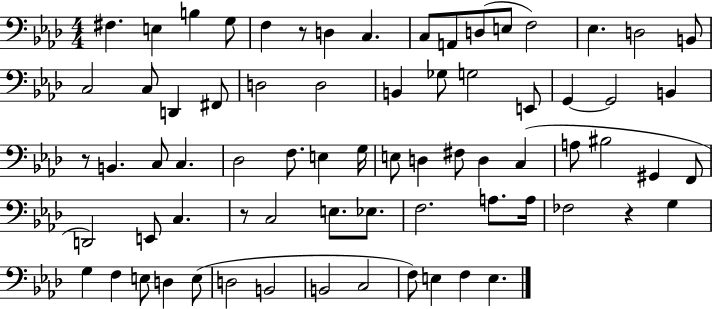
X:1
T:
M:4/4
L:1/8
K:Ab clef=bass
^F,3 =E,2 =B,2 G, | F,2 z =D,2 C,3 | C, =A,, (=D, =E, F,4) | E,3 =D,4 =B,, |
C,4 C, =D,,2 ^F,, | =D,4 =D,4 | =B,,2 _G, =G,4 =E,, | G,,2- G,,4 =B,,2 |
z =B,,3 C, C,3 | D,4 F,3/2 =E,2 G,/2 | =E, =D,2 ^F, =D,2 (C,2 | =A, ^B,4 ^G,,2 F,, |
=D,,4) =E,, C,3 | z C,4 =E,3/2 _E,3/2 | F,6 =A,3/2 =A,/2 | _F,4 z2 G,2 |
G,2 F,2 =E, =D,2 (=E, | =D,4 =B,,4 | =B,,4 C,4 | F,) =E,2 F,2 =E,3 |]